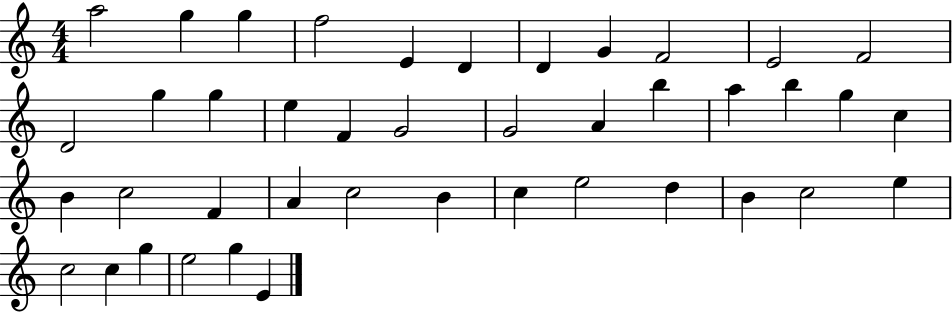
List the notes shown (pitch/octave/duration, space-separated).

A5/h G5/q G5/q F5/h E4/q D4/q D4/q G4/q F4/h E4/h F4/h D4/h G5/q G5/q E5/q F4/q G4/h G4/h A4/q B5/q A5/q B5/q G5/q C5/q B4/q C5/h F4/q A4/q C5/h B4/q C5/q E5/h D5/q B4/q C5/h E5/q C5/h C5/q G5/q E5/h G5/q E4/q